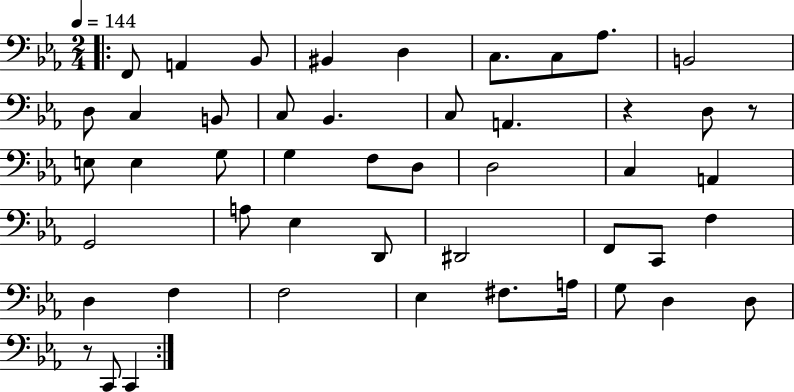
{
  \clef bass
  \numericTimeSignature
  \time 2/4
  \key ees \major
  \tempo 4 = 144
  \repeat volta 2 { \bar ".|:" f,8 a,4 bes,8 | bis,4 d4 | c8. c8 aes8. | b,2 | \break d8 c4 b,8 | c8 bes,4. | c8 a,4. | r4 d8 r8 | \break e8 e4 g8 | g4 f8 d8 | d2 | c4 a,4 | \break g,2 | a8 ees4 d,8 | dis,2 | f,8 c,8 f4 | \break d4 f4 | f2 | ees4 fis8. a16 | g8 d4 d8 | \break r8 c,8 c,4 | }
}